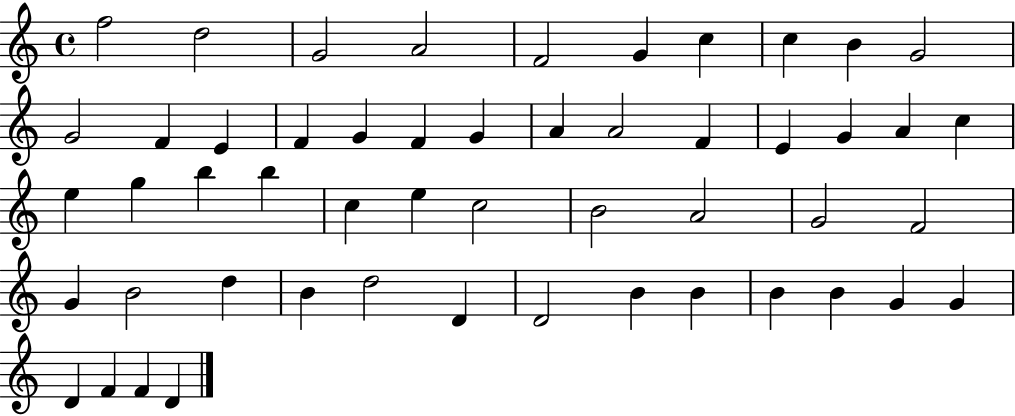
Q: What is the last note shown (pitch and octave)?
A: D4